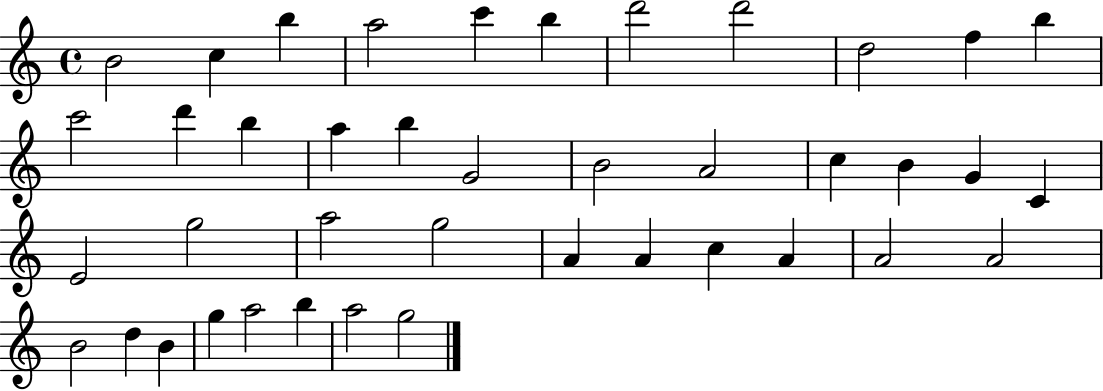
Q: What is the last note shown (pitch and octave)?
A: G5